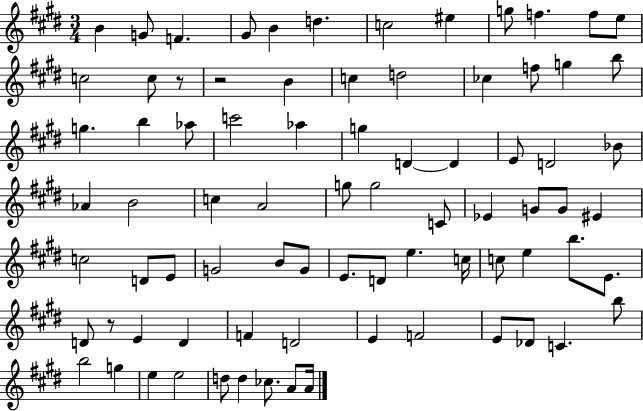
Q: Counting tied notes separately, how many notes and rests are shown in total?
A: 80